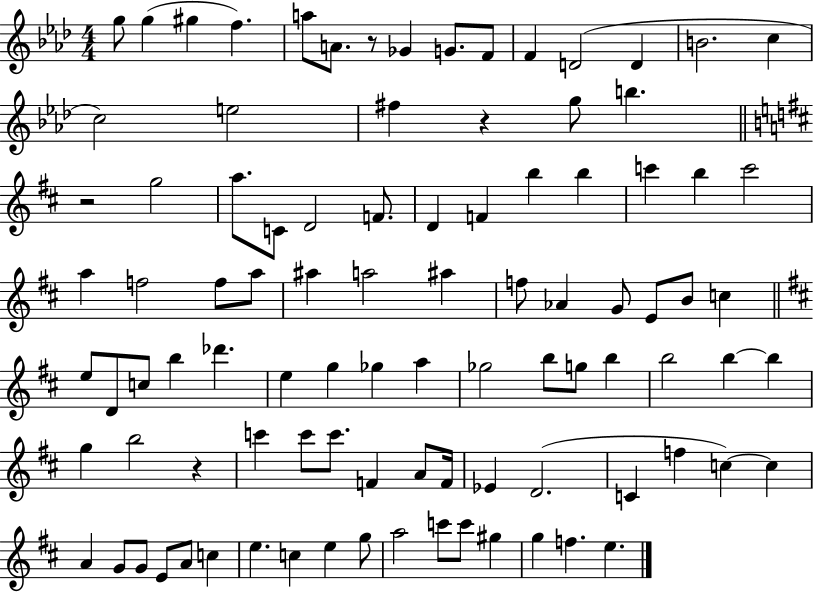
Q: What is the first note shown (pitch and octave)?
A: G5